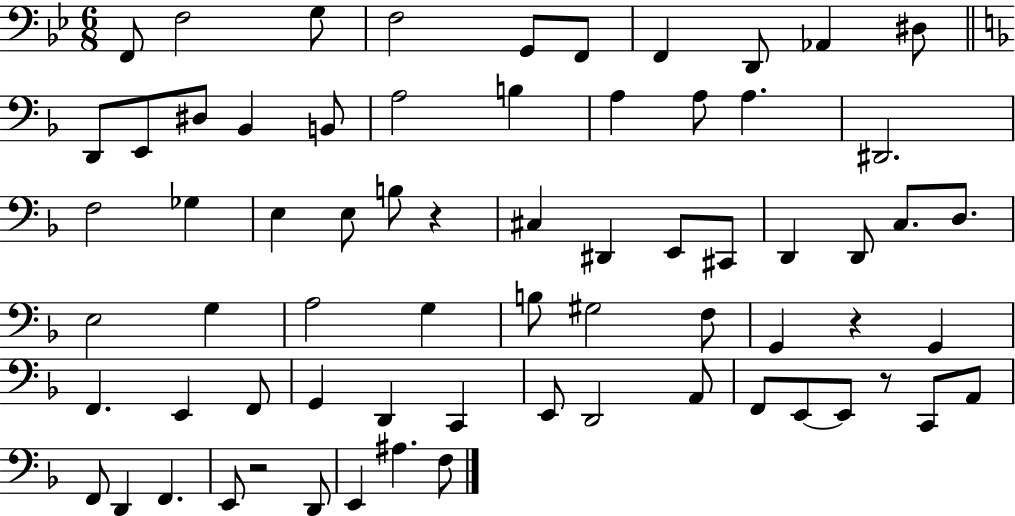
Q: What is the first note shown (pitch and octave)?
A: F2